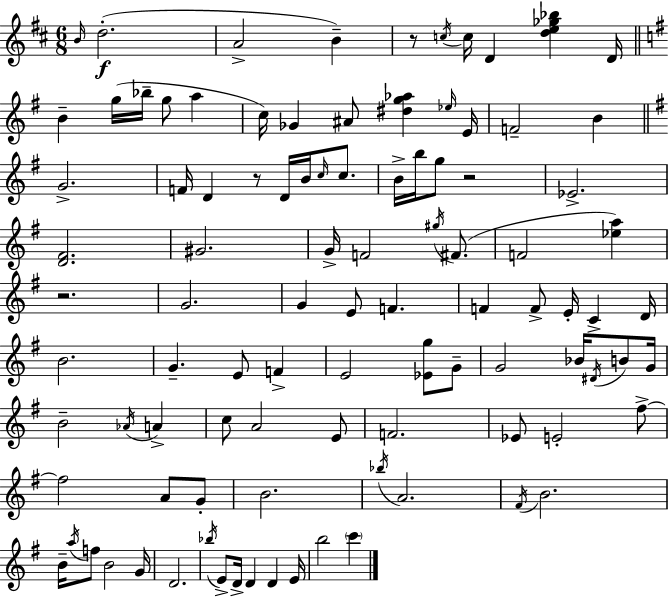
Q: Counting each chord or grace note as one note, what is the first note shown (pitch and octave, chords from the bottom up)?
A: B4